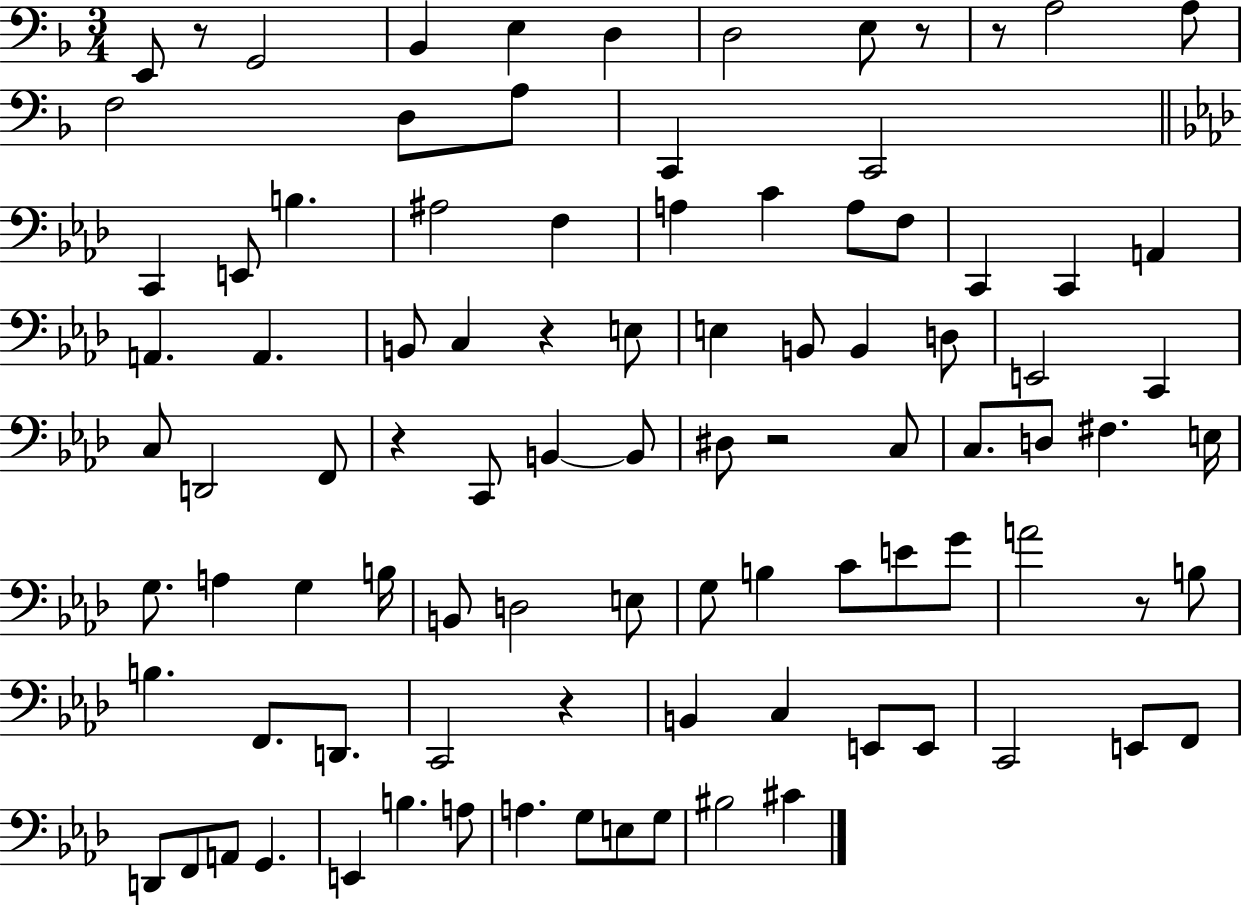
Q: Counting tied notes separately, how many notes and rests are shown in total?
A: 95